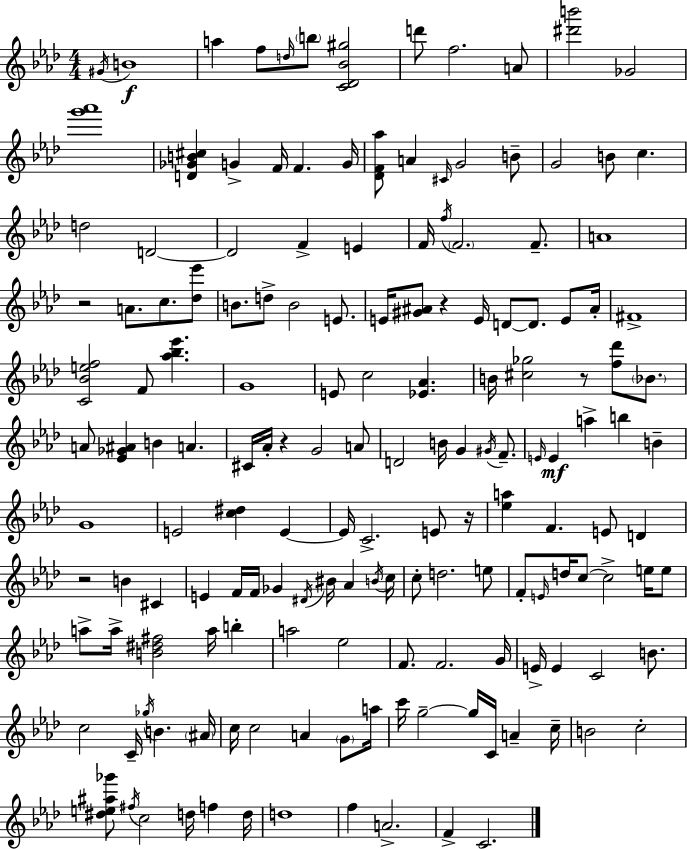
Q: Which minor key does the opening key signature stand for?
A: F minor